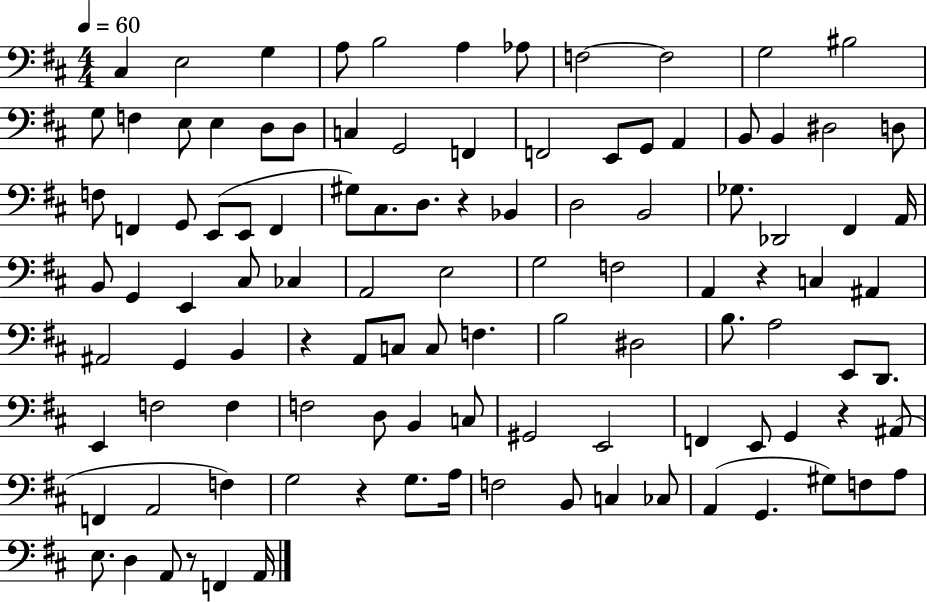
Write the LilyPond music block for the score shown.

{
  \clef bass
  \numericTimeSignature
  \time 4/4
  \key d \major
  \tempo 4 = 60
  cis4 e2 g4 | a8 b2 a4 aes8 | f2~ f2 | g2 bis2 | \break g8 f4 e8 e4 d8 d8 | c4 g,2 f,4 | f,2 e,8 g,8 a,4 | b,8 b,4 dis2 d8 | \break f8 f,4 g,8 e,8( e,8 f,4 | gis8) cis8. d8. r4 bes,4 | d2 b,2 | ges8. des,2 fis,4 a,16 | \break b,8 g,4 e,4 cis8 ces4 | a,2 e2 | g2 f2 | a,4 r4 c4 ais,4 | \break ais,2 g,4 b,4 | r4 a,8 c8 c8 f4. | b2 dis2 | b8. a2 e,8 d,8. | \break e,4 f2 f4 | f2 d8 b,4 c8 | gis,2 e,2 | f,4 e,8 g,4 r4 ais,8( | \break f,4 a,2 f4) | g2 r4 g8. a16 | f2 b,8 c4 ces8 | a,4( g,4. gis8) f8 a8 | \break e8. d4 a,8 r8 f,4 a,16 | \bar "|."
}